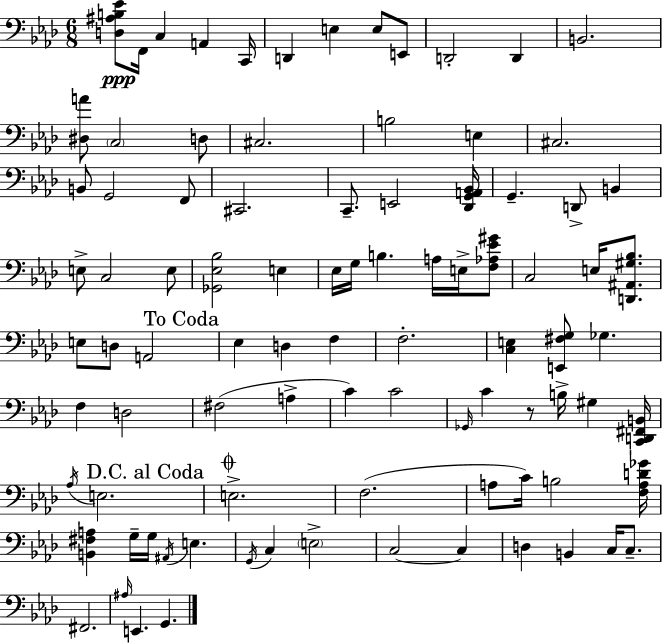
X:1
T:
M:6/8
L:1/8
K:Fm clef=bass
!ppp![=D,^A,=B,E] F,,/2 C,2 =A,,2 C,,/2 | =D,,2 =E,2 =E, =E,, | .=D,,4 =D,,2 | =B,,6 |
[^D,=A] C,4 =D, | ^C,6 | =B,4 =E,2 | ^C,6 |
=B,, G,,4 F,, | ^C,,6 | !tenuto!C,,3/2 =E,,4 [D,,G,,=A,,B,,]/2 | !tenuto!G,,3 !accent!=D,, =B,,2 |
!accent!=E, C,4 =E, | [_G,,E,B,]4 =E,2 | E,/2 G,/2 =B,3 =A,/2 !accent!=E,/2 [F,_A,_E^G] | C,4 =E,/2 [=D,,^A,,^G,B,]3/2 |
=E, =D, =A,,4 "^To Coda"| E,2 =D,2 F,2 | .F,6 | [C,=E,]2 [=E,,^F,G,] _G,3 |
F,2 =D,4 | (^F,4 !accent!=A,2 | C2) C4 | {_G,,/2} C2 z !accent!=B,/2 ^G,2 [C,,=D,,^F,,=B,,]/2 |
{/A,/2} =E,6 "^D.C. al Coda"| !coda!!accent!=E,6 | (F,6 | =A, C/2) =B,4 [F,=A,=D_G]/2 |
[=B,,^F,=A,]2 !tenuto!G,/2 G,/2 {/^A,,/2} =E,3 | {/G,,/2} C,2 !accent!=E,4 | C,4- C,2 | =D,2 =B,,2 C,/2 !tenuto!C,3/2 |
^F,,6 | {^A,/2} =E,,3 G,,3 |]